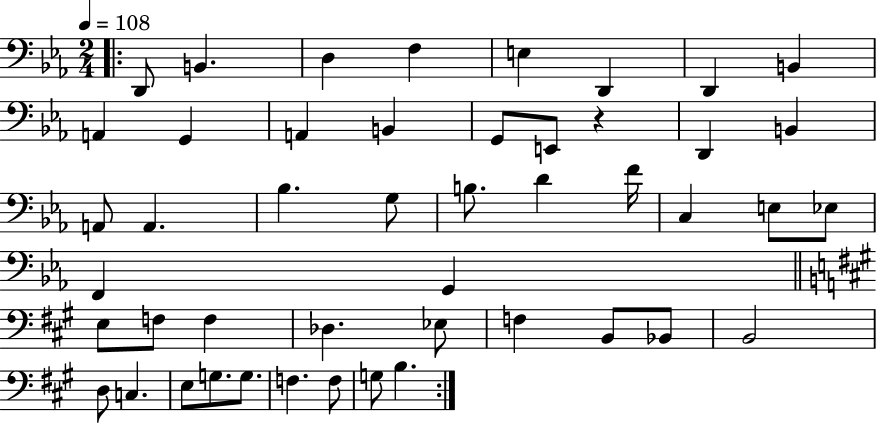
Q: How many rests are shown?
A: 1